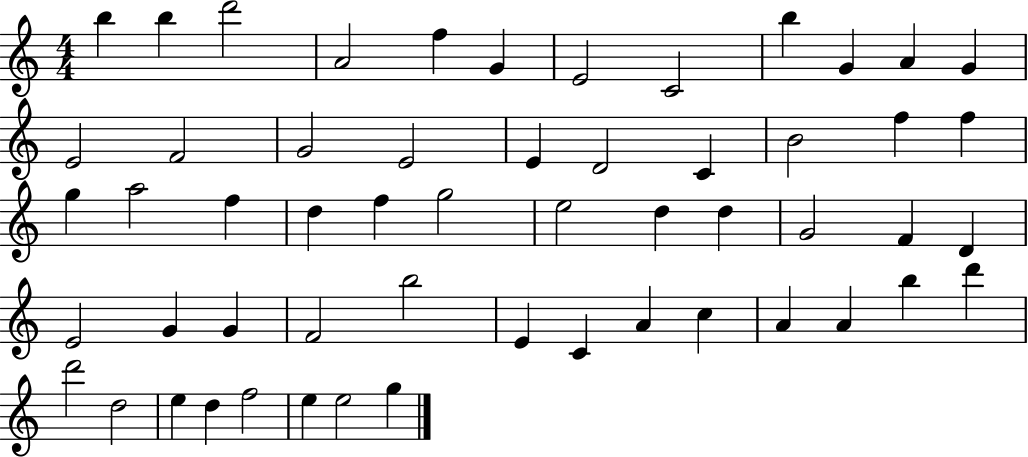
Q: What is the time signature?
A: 4/4